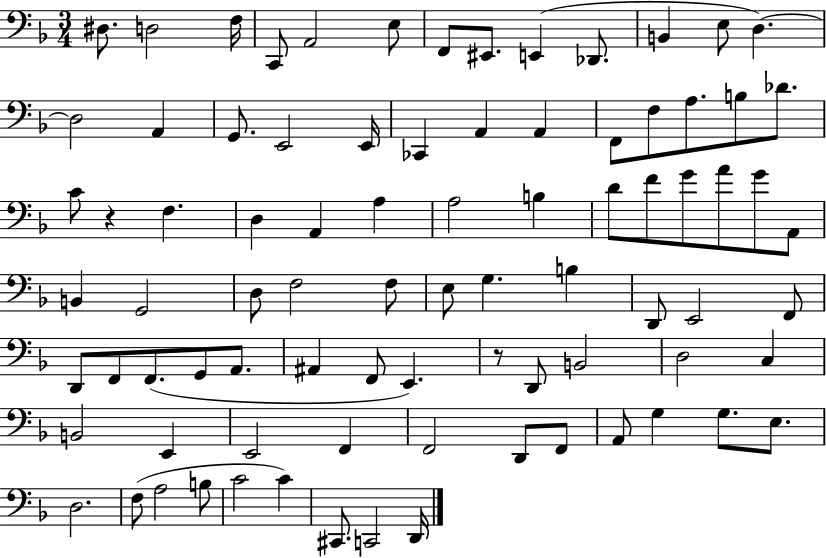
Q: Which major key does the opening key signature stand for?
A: F major